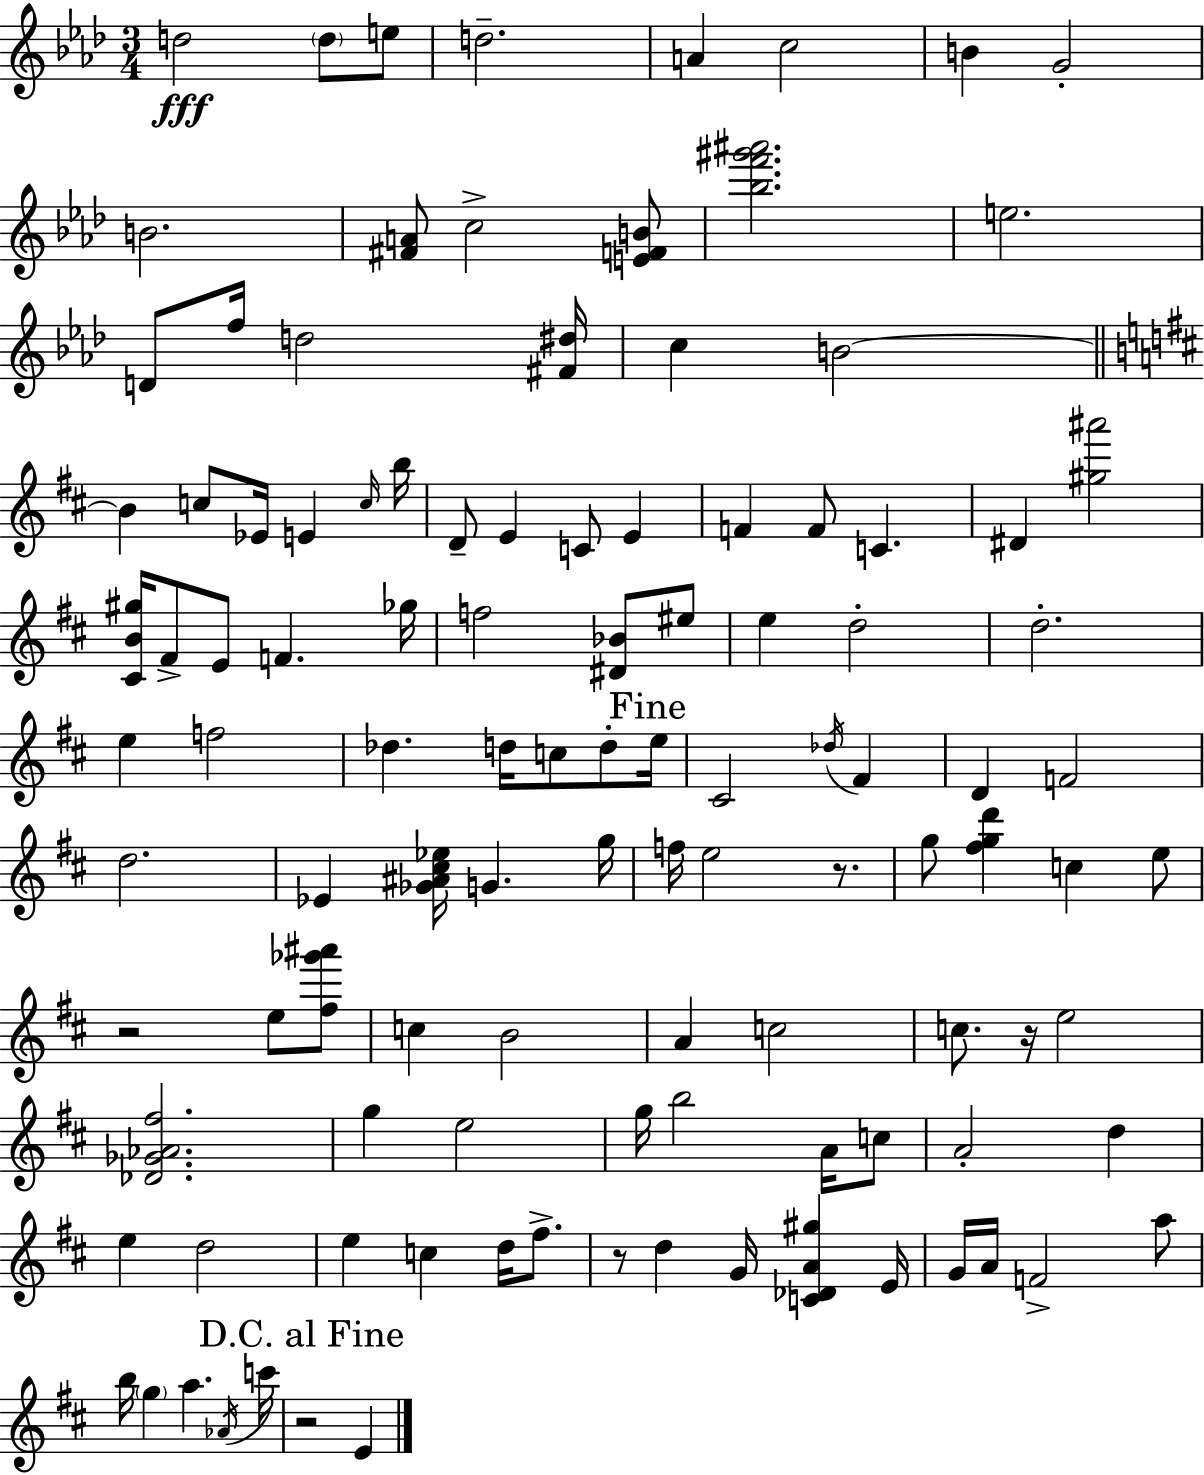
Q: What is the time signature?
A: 3/4